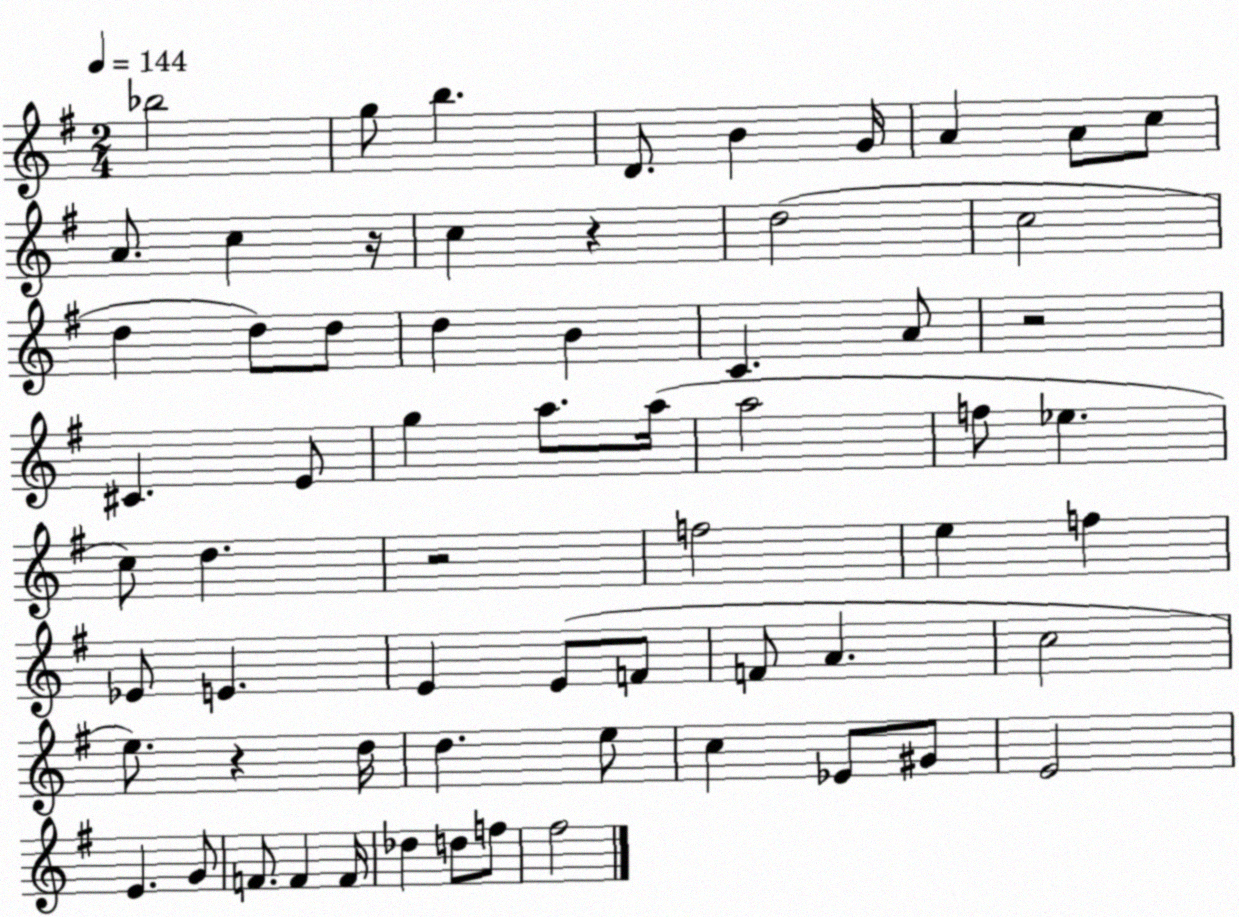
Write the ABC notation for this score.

X:1
T:
M:2/4
L:1/8
Q:1/4=144
K:G
_b4 | g b3 | D3/2 B2 G/2 | A2 A c |
A3/2 c2 z/2 | c2 z2 | (d4 | c4 |
d2 d) d | d2 B2 | C3 A | z4 |
^C3 E | g2 a3/2 (a/2 | a4 | =f _e3 |
c) d3 | z4 | =f4 | e2 =f2 |
_E =E3 | E2 (E =F | =F A3 | c4 |
e3/2) z2 d/2 | d3 e | c2 _E ^G | E4 |
E3 G | =F3/2 =F2 =F/2 | _d2 =d =f | f4 |]